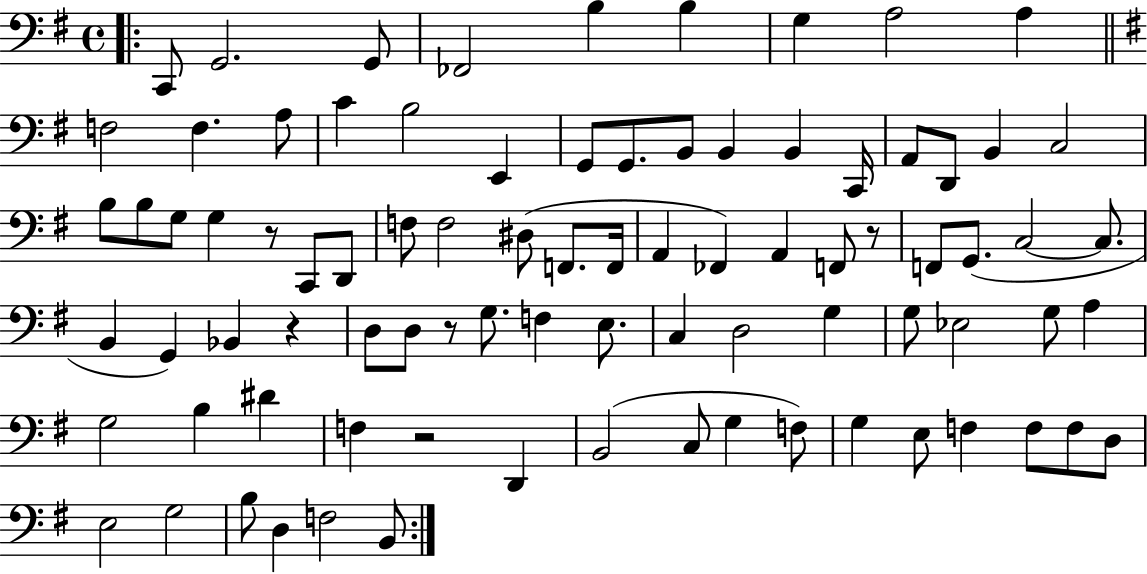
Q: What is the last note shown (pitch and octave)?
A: B2